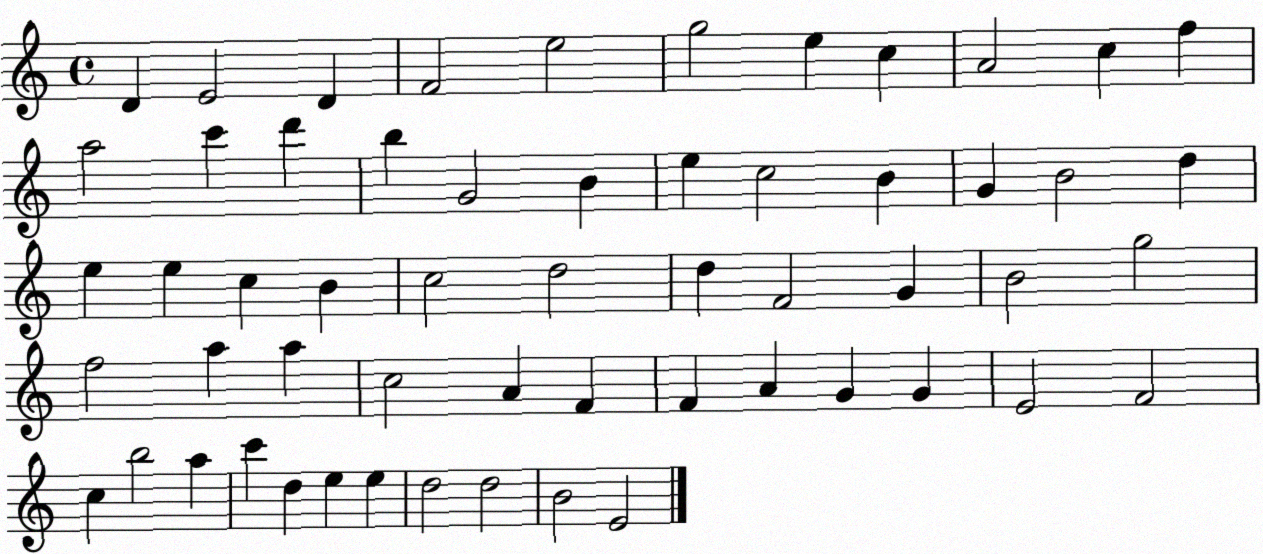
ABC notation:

X:1
T:
M:C
L:1/8
K:C
D2 E4 D2 | F4 e4 | g4 e2 c2 | A4 c2 f2 |
a4 c'2 d'2 | b2 G4 B2 | e2 c4 B2 | G2 B4 d2 |
e2 e2 c2 B2 | c4 d4 | d2 F4 G2 | B4 g4 |
f4 a2 a2 | c4 A2 F2 | F2 A2 G2 G2 | E4 F4 |
c2 b4 a2 | c'2 d2 e2 e2 | d4 d4 | B4 E4 |]